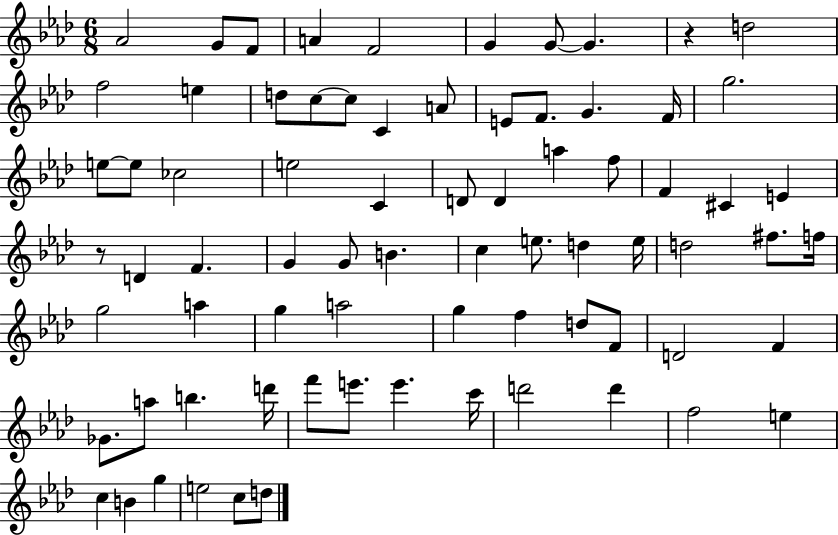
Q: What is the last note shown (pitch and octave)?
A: D5